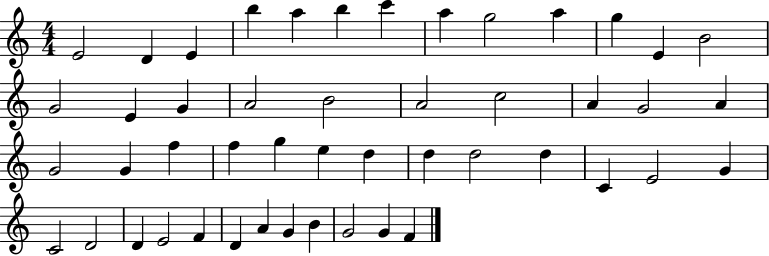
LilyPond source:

{
  \clef treble
  \numericTimeSignature
  \time 4/4
  \key c \major
  e'2 d'4 e'4 | b''4 a''4 b''4 c'''4 | a''4 g''2 a''4 | g''4 e'4 b'2 | \break g'2 e'4 g'4 | a'2 b'2 | a'2 c''2 | a'4 g'2 a'4 | \break g'2 g'4 f''4 | f''4 g''4 e''4 d''4 | d''4 d''2 d''4 | c'4 e'2 g'4 | \break c'2 d'2 | d'4 e'2 f'4 | d'4 a'4 g'4 b'4 | g'2 g'4 f'4 | \break \bar "|."
}